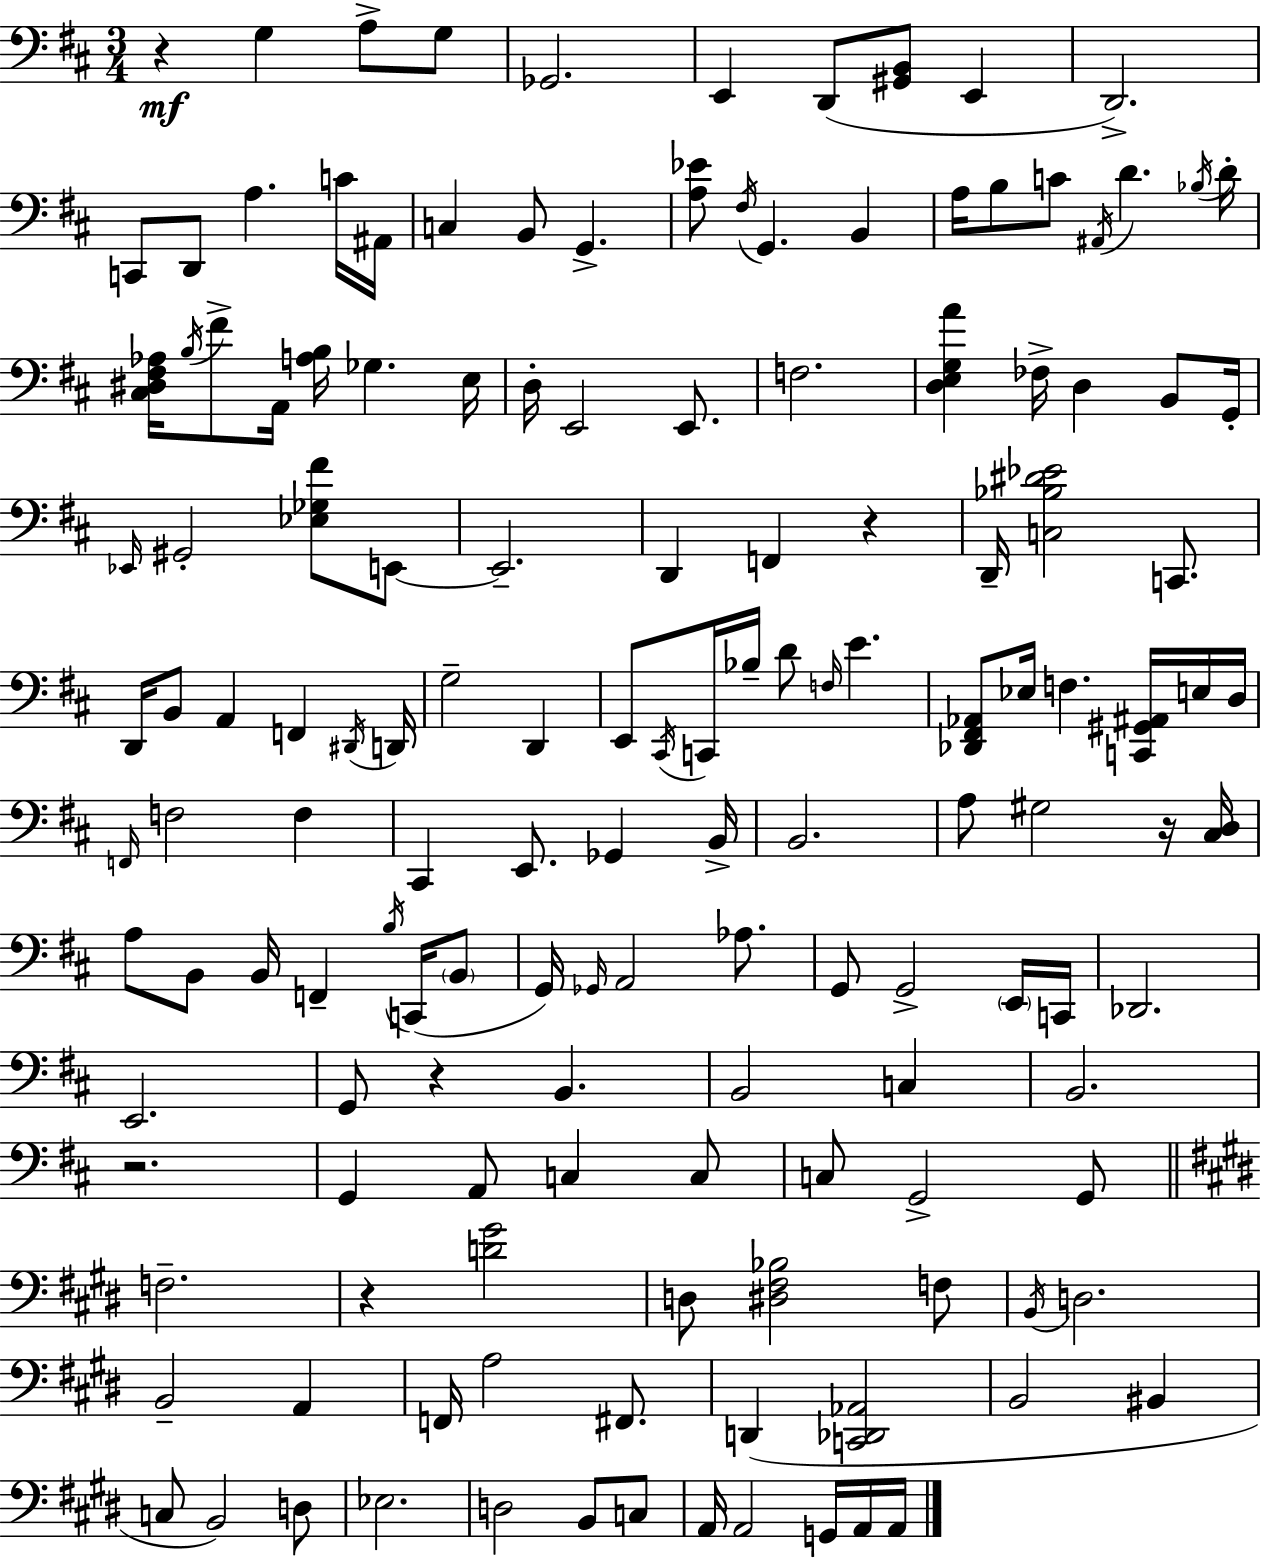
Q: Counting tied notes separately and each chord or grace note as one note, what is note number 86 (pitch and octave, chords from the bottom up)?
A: [C#3,D3]